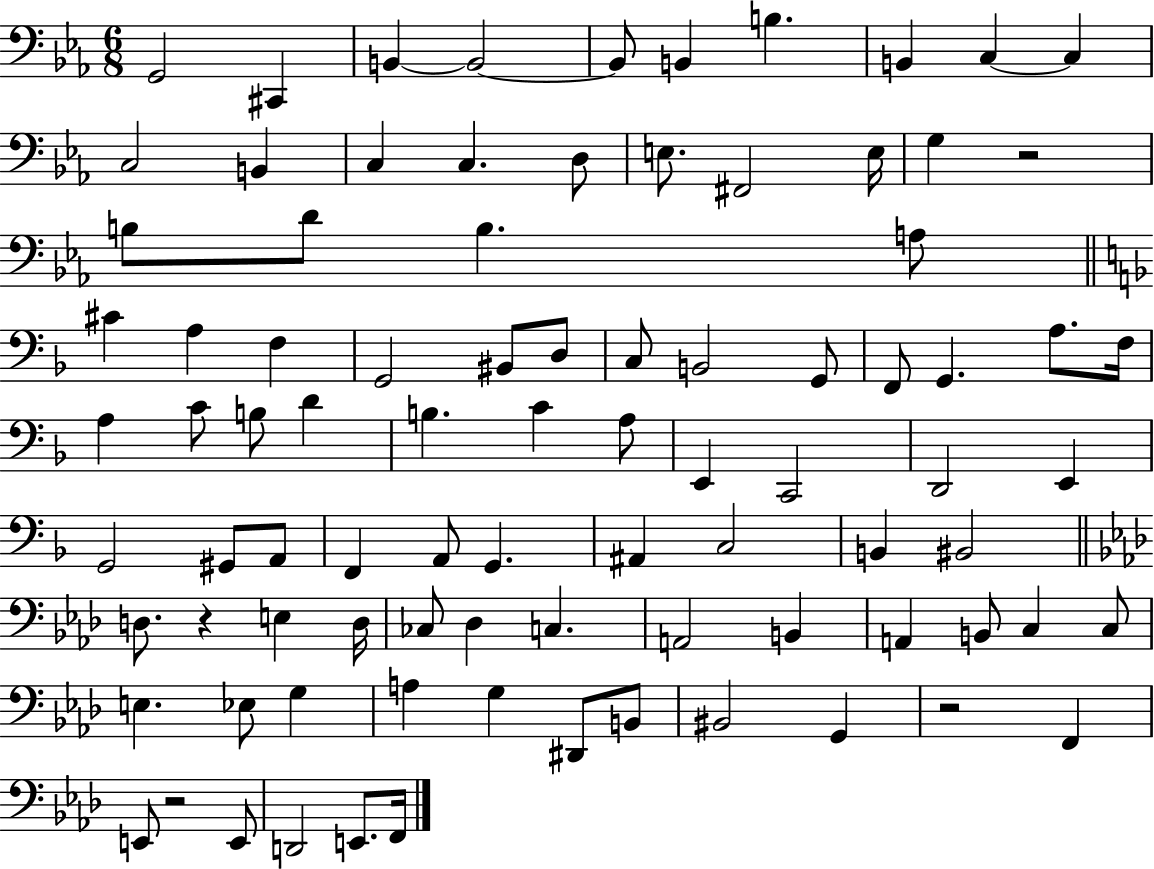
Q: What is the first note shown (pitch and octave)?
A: G2